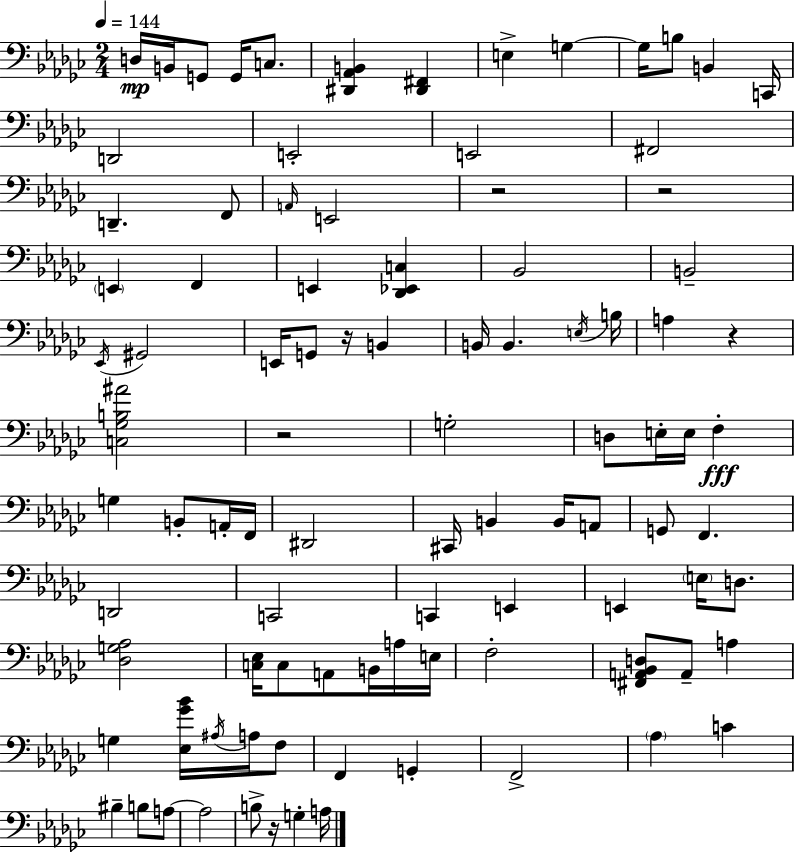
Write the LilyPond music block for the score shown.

{
  \clef bass
  \numericTimeSignature
  \time 2/4
  \key ees \minor
  \tempo 4 = 144
  d16\mp b,16 g,8 g,16 c8. | <dis, aes, b,>4 <dis, fis,>4 | e4-> g4~ | g16 b8 b,4 c,16 | \break d,2 | e,2-. | e,2 | fis,2 | \break d,4.-- f,8 | \grace { a,16 } e,2 | r2 | r2 | \break \parenthesize e,4 f,4 | e,4 <des, ees, c>4 | bes,2 | b,2-- | \break \acciaccatura { ees,16 } gis,2 | e,16 g,8 r16 b,4 | b,16 b,4. \acciaccatura { e16 } b16 | a4 r4 | \break <c ges b ais'>2 | r2 | g2-. | d8 e16-. e16 f4-.\fff | \break g4 b,8-. a,16-. f,16 | dis,2 | cis,16 b,4 b,16 a,8 | g,8 f,4. | \break d,2 | c,2 | c,4 e,4 | e,4 \parenthesize e16 d8. | \break <des g aes>2 | <c ees>16 c8 a,8 b,16 a16 e16 | f2-. | <fis, a, bes, d>8 a,8-- a4 | \break g4 <ees ges' bes'>16 \acciaccatura { ais16 } a16 f8 | f,4 g,4-. | f,2-> | \parenthesize aes4 c'4 | \break bis4-- b8 a8~ | a2 | b8-> r16 g4-. a16 | \bar "|."
}